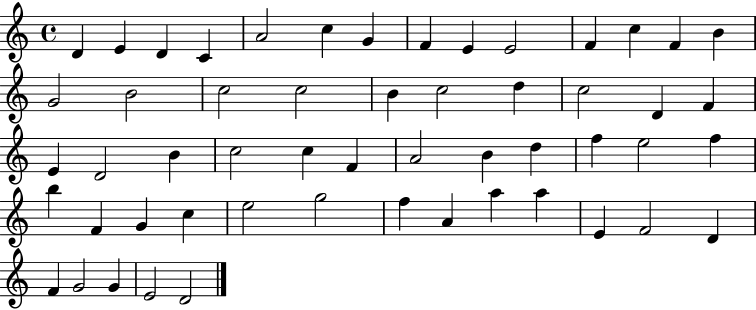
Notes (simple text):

D4/q E4/q D4/q C4/q A4/h C5/q G4/q F4/q E4/q E4/h F4/q C5/q F4/q B4/q G4/h B4/h C5/h C5/h B4/q C5/h D5/q C5/h D4/q F4/q E4/q D4/h B4/q C5/h C5/q F4/q A4/h B4/q D5/q F5/q E5/h F5/q B5/q F4/q G4/q C5/q E5/h G5/h F5/q A4/q A5/q A5/q E4/q F4/h D4/q F4/q G4/h G4/q E4/h D4/h